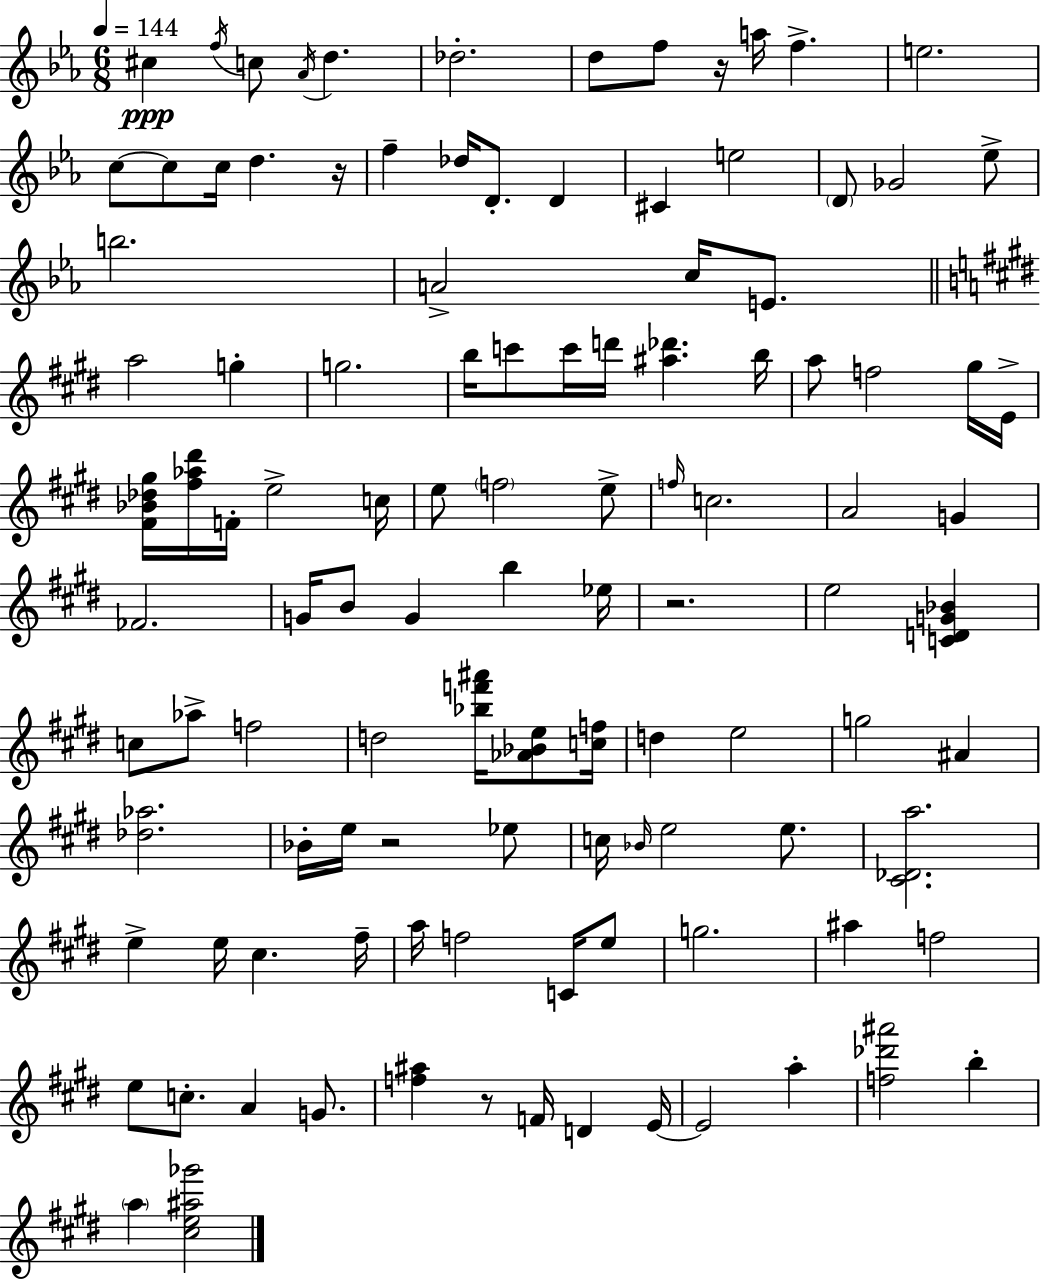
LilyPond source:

{
  \clef treble
  \numericTimeSignature
  \time 6/8
  \key c \minor
  \tempo 4 = 144
  cis''4\ppp \acciaccatura { f''16 } c''8 \acciaccatura { aes'16 } d''4. | des''2.-. | d''8 f''8 r16 a''16 f''4.-> | e''2. | \break c''8~ c''8 c''16 d''4. r16 | f''4-- des''16 d'8.-. d'4 | cis'4 e''2 | \parenthesize d'8 ges'2 ees''8-> | \break b''2. | a'2-> c''16 e'8. | \bar "||" \break \key e \major a''2 g''4-. | g''2. | b''16 c'''8 c'''16 d'''16 <ais'' des'''>4. b''16 | a''8 f''2 gis''16 e'16-> | \break <fis' bes' des'' gis''>16 <fis'' aes'' dis'''>16 f'16-. e''2-> c''16 | e''8 \parenthesize f''2 e''8-> | \grace { f''16 } c''2. | a'2 g'4 | \break fes'2. | g'16 b'8 g'4 b''4 ees''16 | r2. | e''2 <c' d' g' bes'>4 | \break c''8 aes''8-> f''2 | d''2 <bes'' f''' ais'''>16 <aes' bes' e''>8 <c'' f''>16 | d''4 e''2 | g''2 ais'4 | \break <des'' aes''>2. | bes'16-. e''16 r2 ees''8 | c''16 \grace { bes'16 } e''2 e''8. | <cis' des' a''>2. | \break e''4-> e''16 cis''4. fis''16-- | a''16 f''2 c'16 e''8 | g''2. | ais''4 f''2 | \break e''8 c''8.-. a'4 g'8. | <f'' ais''>4 r8 f'16 d'4 e'16~ | e'2 a''4-. | <f'' des''' ais'''>2 b''4-. | \break \parenthesize a''4 <cis'' e'' ais'' ges'''>2 | \bar "|."
}